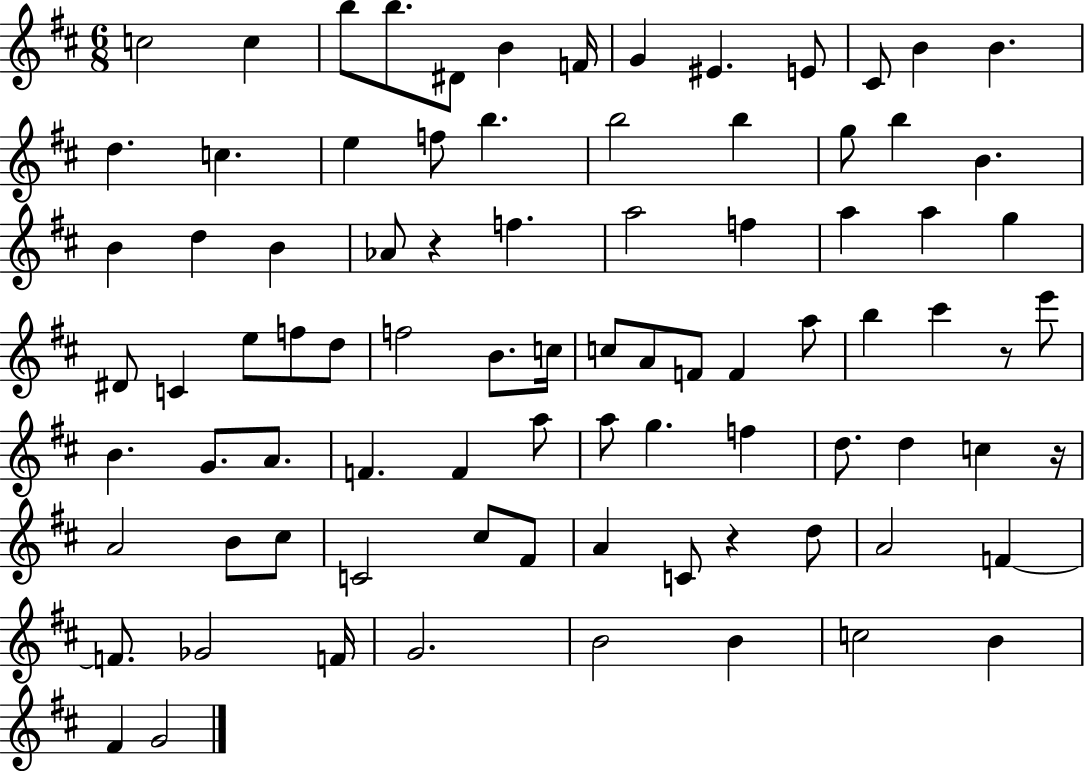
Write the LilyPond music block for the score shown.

{
  \clef treble
  \numericTimeSignature
  \time 6/8
  \key d \major
  c''2 c''4 | b''8 b''8. dis'8 b'4 f'16 | g'4 eis'4. e'8 | cis'8 b'4 b'4. | \break d''4. c''4. | e''4 f''8 b''4. | b''2 b''4 | g''8 b''4 b'4. | \break b'4 d''4 b'4 | aes'8 r4 f''4. | a''2 f''4 | a''4 a''4 g''4 | \break dis'8 c'4 e''8 f''8 d''8 | f''2 b'8. c''16 | c''8 a'8 f'8 f'4 a''8 | b''4 cis'''4 r8 e'''8 | \break b'4. g'8. a'8. | f'4. f'4 a''8 | a''8 g''4. f''4 | d''8. d''4 c''4 r16 | \break a'2 b'8 cis''8 | c'2 cis''8 fis'8 | a'4 c'8 r4 d''8 | a'2 f'4~ | \break f'8. ges'2 f'16 | g'2. | b'2 b'4 | c''2 b'4 | \break fis'4 g'2 | \bar "|."
}